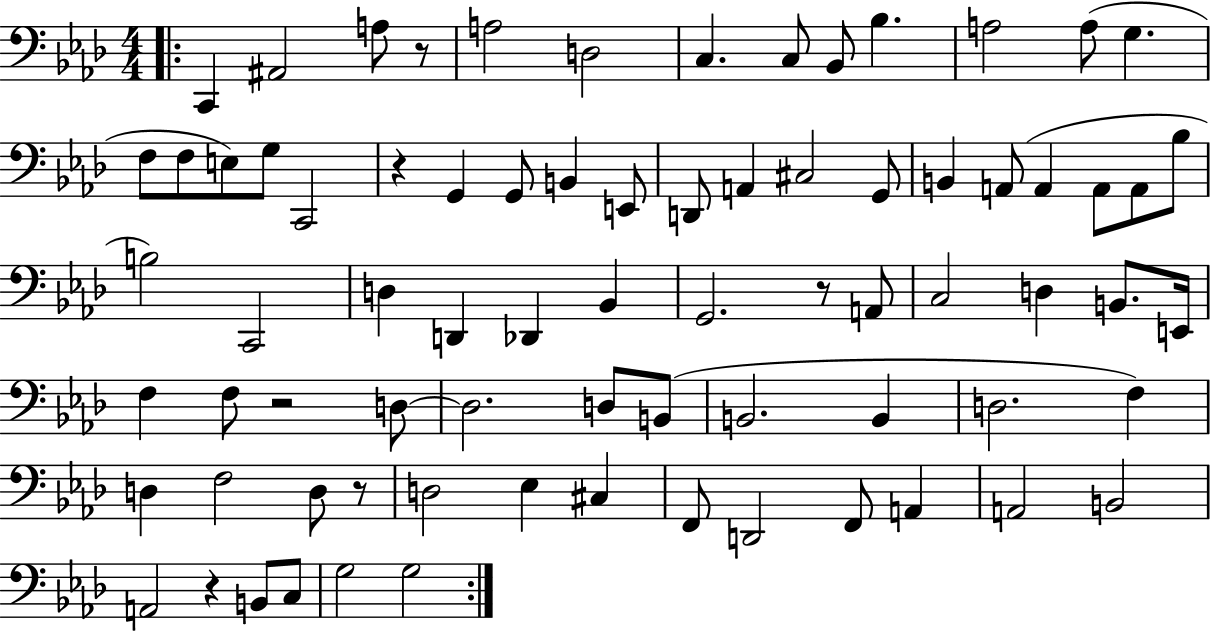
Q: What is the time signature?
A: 4/4